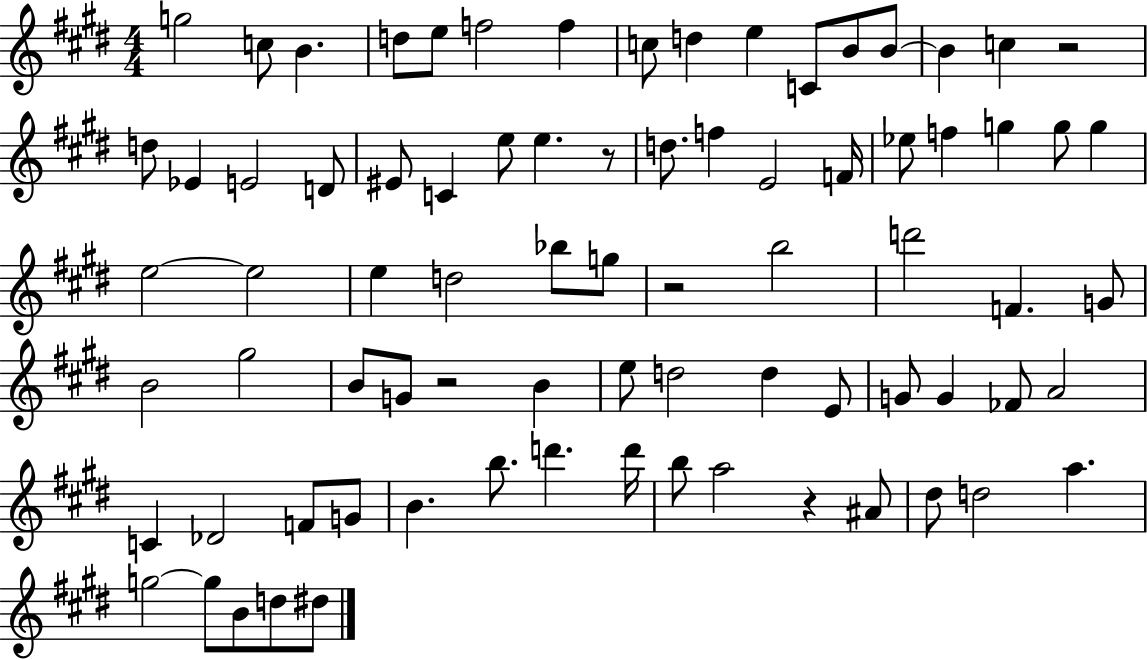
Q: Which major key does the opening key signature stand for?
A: E major